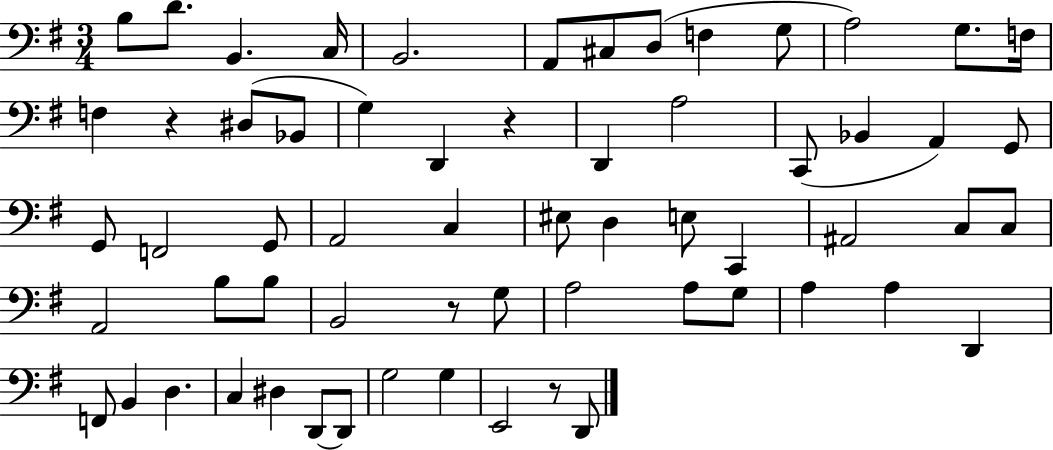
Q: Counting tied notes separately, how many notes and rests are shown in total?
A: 62